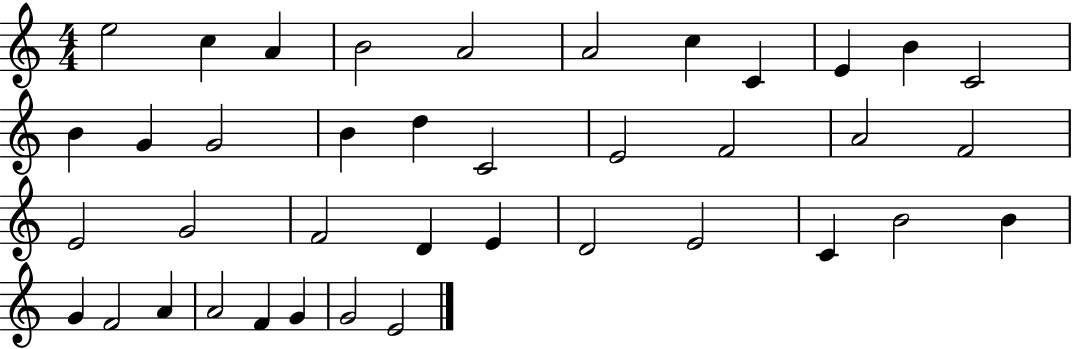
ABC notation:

X:1
T:
M:4/4
L:1/8
K:C
e4 c2 A2 | B4 A4 | A4 c2 C2 | E2 B2 C4 |
B2 G2 G4 | B2 d2 C4 | E4 F4 | A4 F4 |
E4 G4 | F4 D2 E2 | D4 E4 | C2 B4 B2 |
G2 F4 A2 | A4 F2 G2 | G4 E4 |]